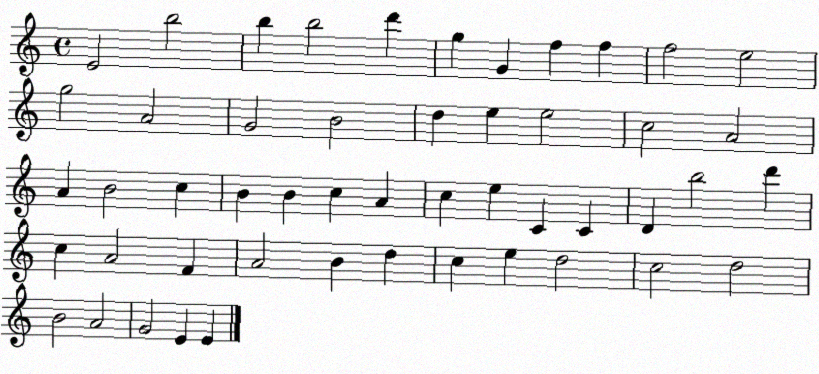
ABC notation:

X:1
T:
M:C
L:1/8
K:C
E4 b4 | b2 b4 d'2 | g2 G2 f2 f2 | f4 e4 |
g4 A4 | G4 B4 | d2 e2 e4 | c4 A4 |
A2 B4 c2 | B2 B2 c2 A2 | c2 e2 C2 C2 | D2 b4 d'2 |
c2 A4 F2 | A4 B2 d2 | c2 e2 d4 | c4 d4 |
B4 A4 | G4 E2 E2 |]